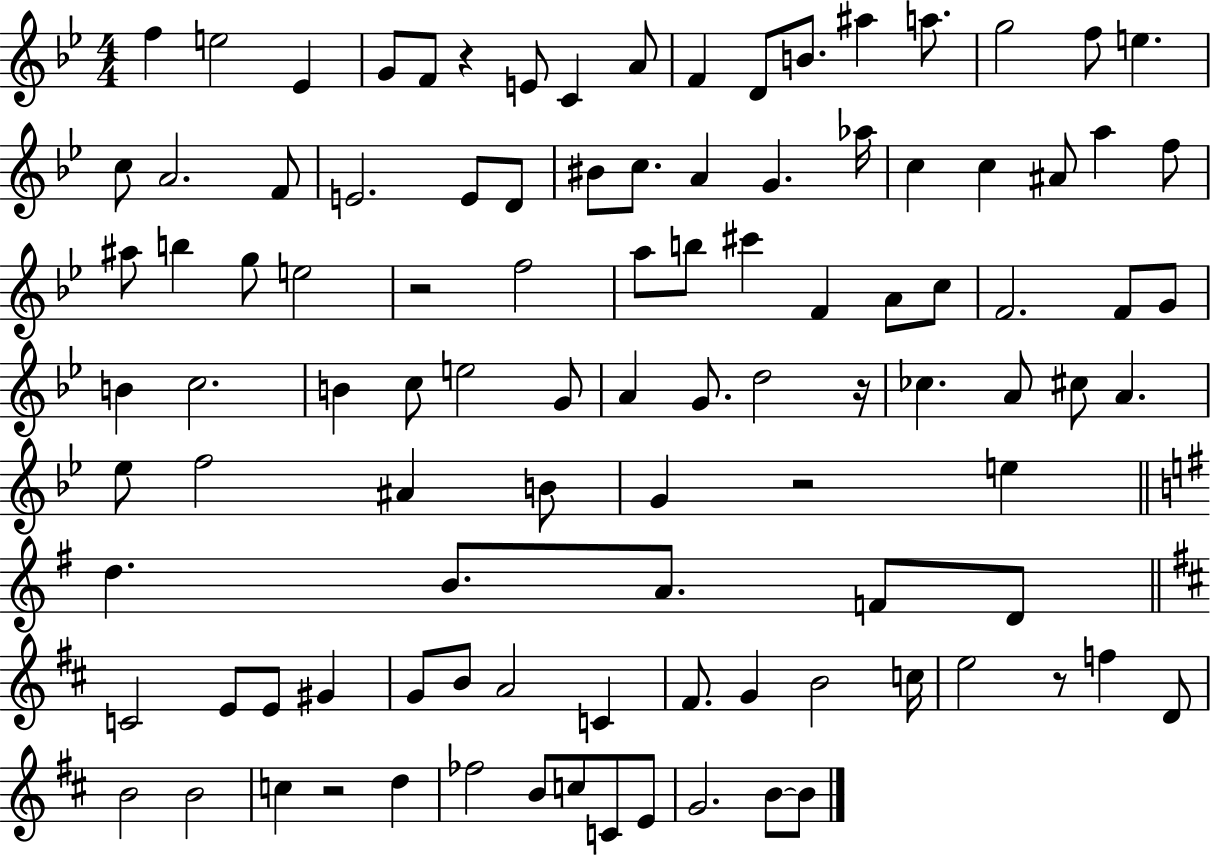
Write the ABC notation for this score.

X:1
T:
M:4/4
L:1/8
K:Bb
f2 =e4 _E2 | G F z2 =E C2 A | F2 D =B3/2 ^a2 =a3/2 | g4 f =e3 |
c A6 F | =E6 =E D | ^B c3/2 A2 G3 _a/2 | c2 c2 ^A =a2 f |
^a =b2 g =e4 | z4 f4 | a =b ^c'2 F2 A =c | F6 F G |
=B2 c6 | =B2 c =e4 G | A2 G3/2 d4 z/2 | _c3 A ^c A3 |
e f4 ^A2 =B | G2 z4 =e2 ||
K:Em
d3 B3/2 A3/2 =F D ||
K:D
=C4 E E ^G2 | G B A4 =C2 | F3/2 G2 B4 =c/2 | e4 z =f2 D |
B4 B4 | =c2 z4 d2 | _f4 B =c =C E | G6 B- B |]